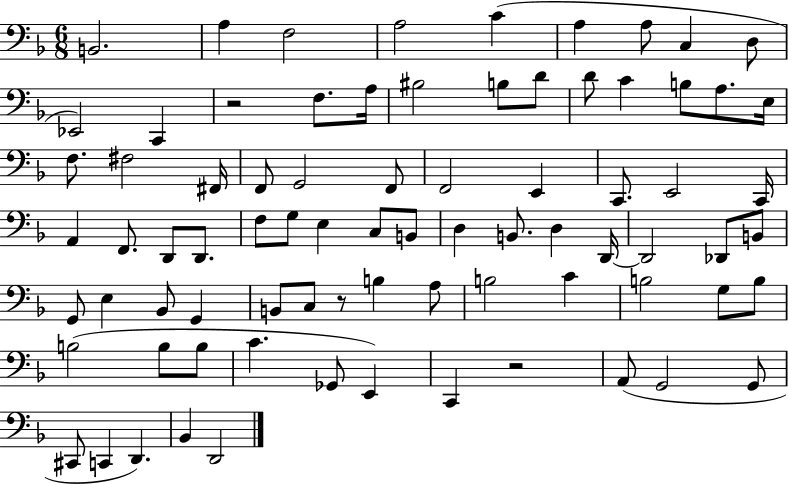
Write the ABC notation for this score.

X:1
T:
M:6/8
L:1/8
K:F clef=bass
=B,,6 | A,2 F,4 | A,4 (C2 | A,2 A, C,2 D, |
_E,,4) C,,2 | z4 F,3/2 A,/2 | ^B,4 =B, D | D C2 =B, A,3/2 E,/2 |
F,3/2 ^F,4 ^F,,/2 | F,, G,,4 F,, | F,,4 E,,2 | C,,3/2 E,,4 C,,/2 |
A,,2 F,,3/2 D,, D,,3/2 | F, G, E,2 C, =B,, | D,2 =B,,3/2 D,2 D,,/2- | D,,4 _D,, =B,, |
G,, E,2 B,, G,,2 | =B,, C, z =B,2 A, | =B,4 C2 | =B,4 G, =B, |
(=B,4 =B, =B, | C3 _G,, E,,2) | C,,2 z4 | (A,, G,,4 G,, |
^C,, =C,,2 D,,3) | B,,2 D,,4 |]